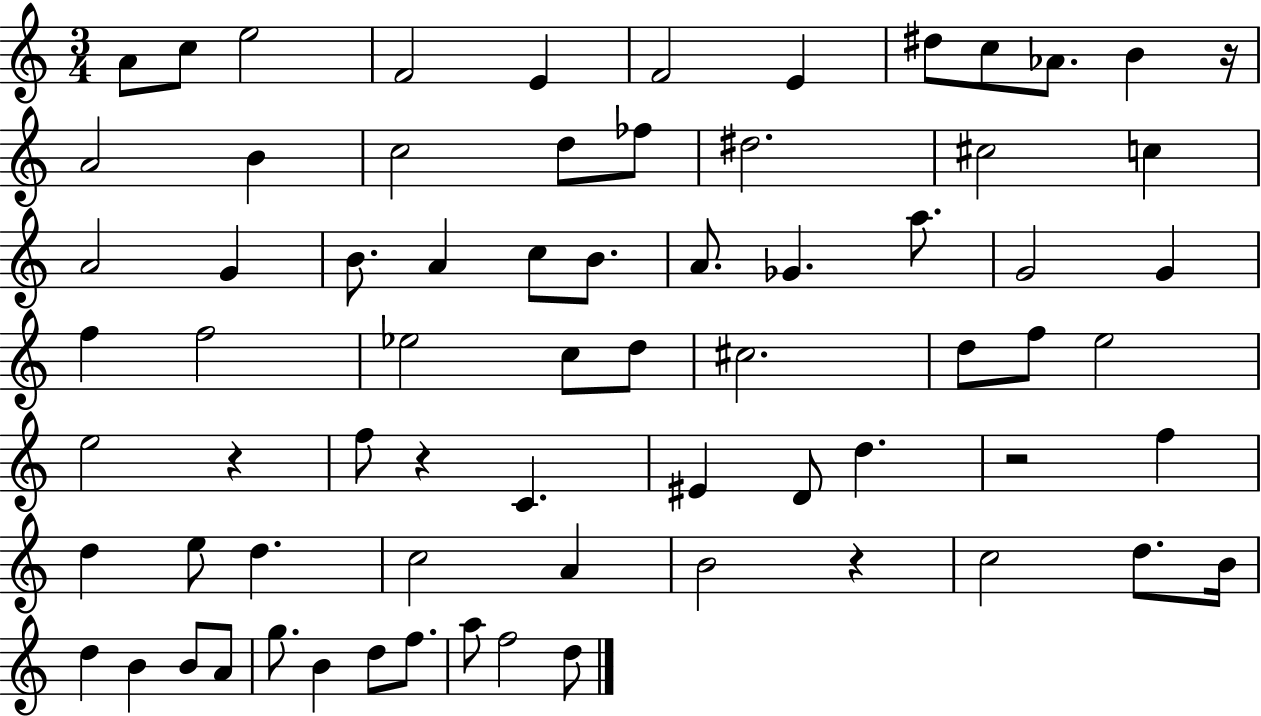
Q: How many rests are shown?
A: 5